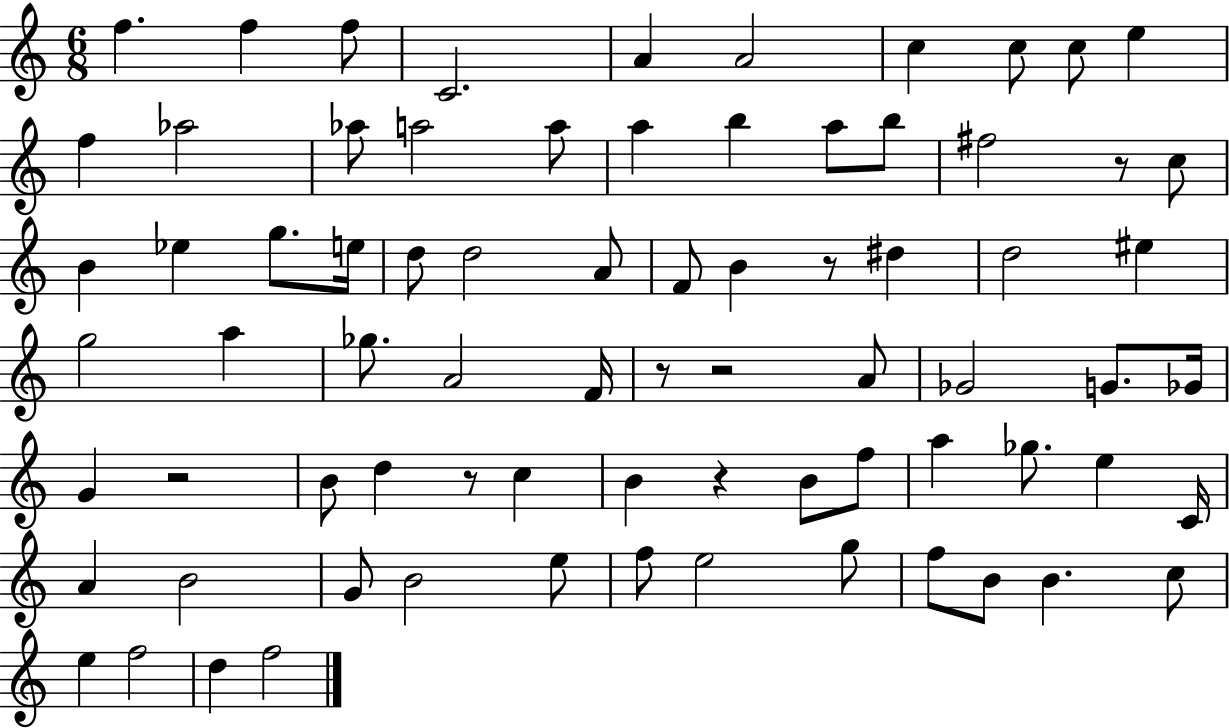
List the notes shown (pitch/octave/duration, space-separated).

F5/q. F5/q F5/e C4/h. A4/q A4/h C5/q C5/e C5/e E5/q F5/q Ab5/h Ab5/e A5/h A5/e A5/q B5/q A5/e B5/e F#5/h R/e C5/e B4/q Eb5/q G5/e. E5/s D5/e D5/h A4/e F4/e B4/q R/e D#5/q D5/h E#5/q G5/h A5/q Gb5/e. A4/h F4/s R/e R/h A4/e Gb4/h G4/e. Gb4/s G4/q R/h B4/e D5/q R/e C5/q B4/q R/q B4/e F5/e A5/q Gb5/e. E5/q C4/s A4/q B4/h G4/e B4/h E5/e F5/e E5/h G5/e F5/e B4/e B4/q. C5/e E5/q F5/h D5/q F5/h